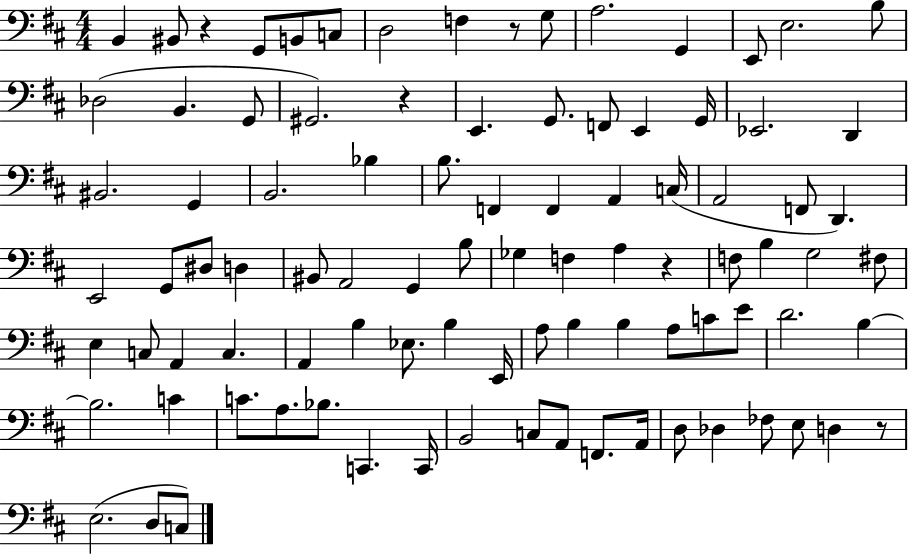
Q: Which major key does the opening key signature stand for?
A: D major